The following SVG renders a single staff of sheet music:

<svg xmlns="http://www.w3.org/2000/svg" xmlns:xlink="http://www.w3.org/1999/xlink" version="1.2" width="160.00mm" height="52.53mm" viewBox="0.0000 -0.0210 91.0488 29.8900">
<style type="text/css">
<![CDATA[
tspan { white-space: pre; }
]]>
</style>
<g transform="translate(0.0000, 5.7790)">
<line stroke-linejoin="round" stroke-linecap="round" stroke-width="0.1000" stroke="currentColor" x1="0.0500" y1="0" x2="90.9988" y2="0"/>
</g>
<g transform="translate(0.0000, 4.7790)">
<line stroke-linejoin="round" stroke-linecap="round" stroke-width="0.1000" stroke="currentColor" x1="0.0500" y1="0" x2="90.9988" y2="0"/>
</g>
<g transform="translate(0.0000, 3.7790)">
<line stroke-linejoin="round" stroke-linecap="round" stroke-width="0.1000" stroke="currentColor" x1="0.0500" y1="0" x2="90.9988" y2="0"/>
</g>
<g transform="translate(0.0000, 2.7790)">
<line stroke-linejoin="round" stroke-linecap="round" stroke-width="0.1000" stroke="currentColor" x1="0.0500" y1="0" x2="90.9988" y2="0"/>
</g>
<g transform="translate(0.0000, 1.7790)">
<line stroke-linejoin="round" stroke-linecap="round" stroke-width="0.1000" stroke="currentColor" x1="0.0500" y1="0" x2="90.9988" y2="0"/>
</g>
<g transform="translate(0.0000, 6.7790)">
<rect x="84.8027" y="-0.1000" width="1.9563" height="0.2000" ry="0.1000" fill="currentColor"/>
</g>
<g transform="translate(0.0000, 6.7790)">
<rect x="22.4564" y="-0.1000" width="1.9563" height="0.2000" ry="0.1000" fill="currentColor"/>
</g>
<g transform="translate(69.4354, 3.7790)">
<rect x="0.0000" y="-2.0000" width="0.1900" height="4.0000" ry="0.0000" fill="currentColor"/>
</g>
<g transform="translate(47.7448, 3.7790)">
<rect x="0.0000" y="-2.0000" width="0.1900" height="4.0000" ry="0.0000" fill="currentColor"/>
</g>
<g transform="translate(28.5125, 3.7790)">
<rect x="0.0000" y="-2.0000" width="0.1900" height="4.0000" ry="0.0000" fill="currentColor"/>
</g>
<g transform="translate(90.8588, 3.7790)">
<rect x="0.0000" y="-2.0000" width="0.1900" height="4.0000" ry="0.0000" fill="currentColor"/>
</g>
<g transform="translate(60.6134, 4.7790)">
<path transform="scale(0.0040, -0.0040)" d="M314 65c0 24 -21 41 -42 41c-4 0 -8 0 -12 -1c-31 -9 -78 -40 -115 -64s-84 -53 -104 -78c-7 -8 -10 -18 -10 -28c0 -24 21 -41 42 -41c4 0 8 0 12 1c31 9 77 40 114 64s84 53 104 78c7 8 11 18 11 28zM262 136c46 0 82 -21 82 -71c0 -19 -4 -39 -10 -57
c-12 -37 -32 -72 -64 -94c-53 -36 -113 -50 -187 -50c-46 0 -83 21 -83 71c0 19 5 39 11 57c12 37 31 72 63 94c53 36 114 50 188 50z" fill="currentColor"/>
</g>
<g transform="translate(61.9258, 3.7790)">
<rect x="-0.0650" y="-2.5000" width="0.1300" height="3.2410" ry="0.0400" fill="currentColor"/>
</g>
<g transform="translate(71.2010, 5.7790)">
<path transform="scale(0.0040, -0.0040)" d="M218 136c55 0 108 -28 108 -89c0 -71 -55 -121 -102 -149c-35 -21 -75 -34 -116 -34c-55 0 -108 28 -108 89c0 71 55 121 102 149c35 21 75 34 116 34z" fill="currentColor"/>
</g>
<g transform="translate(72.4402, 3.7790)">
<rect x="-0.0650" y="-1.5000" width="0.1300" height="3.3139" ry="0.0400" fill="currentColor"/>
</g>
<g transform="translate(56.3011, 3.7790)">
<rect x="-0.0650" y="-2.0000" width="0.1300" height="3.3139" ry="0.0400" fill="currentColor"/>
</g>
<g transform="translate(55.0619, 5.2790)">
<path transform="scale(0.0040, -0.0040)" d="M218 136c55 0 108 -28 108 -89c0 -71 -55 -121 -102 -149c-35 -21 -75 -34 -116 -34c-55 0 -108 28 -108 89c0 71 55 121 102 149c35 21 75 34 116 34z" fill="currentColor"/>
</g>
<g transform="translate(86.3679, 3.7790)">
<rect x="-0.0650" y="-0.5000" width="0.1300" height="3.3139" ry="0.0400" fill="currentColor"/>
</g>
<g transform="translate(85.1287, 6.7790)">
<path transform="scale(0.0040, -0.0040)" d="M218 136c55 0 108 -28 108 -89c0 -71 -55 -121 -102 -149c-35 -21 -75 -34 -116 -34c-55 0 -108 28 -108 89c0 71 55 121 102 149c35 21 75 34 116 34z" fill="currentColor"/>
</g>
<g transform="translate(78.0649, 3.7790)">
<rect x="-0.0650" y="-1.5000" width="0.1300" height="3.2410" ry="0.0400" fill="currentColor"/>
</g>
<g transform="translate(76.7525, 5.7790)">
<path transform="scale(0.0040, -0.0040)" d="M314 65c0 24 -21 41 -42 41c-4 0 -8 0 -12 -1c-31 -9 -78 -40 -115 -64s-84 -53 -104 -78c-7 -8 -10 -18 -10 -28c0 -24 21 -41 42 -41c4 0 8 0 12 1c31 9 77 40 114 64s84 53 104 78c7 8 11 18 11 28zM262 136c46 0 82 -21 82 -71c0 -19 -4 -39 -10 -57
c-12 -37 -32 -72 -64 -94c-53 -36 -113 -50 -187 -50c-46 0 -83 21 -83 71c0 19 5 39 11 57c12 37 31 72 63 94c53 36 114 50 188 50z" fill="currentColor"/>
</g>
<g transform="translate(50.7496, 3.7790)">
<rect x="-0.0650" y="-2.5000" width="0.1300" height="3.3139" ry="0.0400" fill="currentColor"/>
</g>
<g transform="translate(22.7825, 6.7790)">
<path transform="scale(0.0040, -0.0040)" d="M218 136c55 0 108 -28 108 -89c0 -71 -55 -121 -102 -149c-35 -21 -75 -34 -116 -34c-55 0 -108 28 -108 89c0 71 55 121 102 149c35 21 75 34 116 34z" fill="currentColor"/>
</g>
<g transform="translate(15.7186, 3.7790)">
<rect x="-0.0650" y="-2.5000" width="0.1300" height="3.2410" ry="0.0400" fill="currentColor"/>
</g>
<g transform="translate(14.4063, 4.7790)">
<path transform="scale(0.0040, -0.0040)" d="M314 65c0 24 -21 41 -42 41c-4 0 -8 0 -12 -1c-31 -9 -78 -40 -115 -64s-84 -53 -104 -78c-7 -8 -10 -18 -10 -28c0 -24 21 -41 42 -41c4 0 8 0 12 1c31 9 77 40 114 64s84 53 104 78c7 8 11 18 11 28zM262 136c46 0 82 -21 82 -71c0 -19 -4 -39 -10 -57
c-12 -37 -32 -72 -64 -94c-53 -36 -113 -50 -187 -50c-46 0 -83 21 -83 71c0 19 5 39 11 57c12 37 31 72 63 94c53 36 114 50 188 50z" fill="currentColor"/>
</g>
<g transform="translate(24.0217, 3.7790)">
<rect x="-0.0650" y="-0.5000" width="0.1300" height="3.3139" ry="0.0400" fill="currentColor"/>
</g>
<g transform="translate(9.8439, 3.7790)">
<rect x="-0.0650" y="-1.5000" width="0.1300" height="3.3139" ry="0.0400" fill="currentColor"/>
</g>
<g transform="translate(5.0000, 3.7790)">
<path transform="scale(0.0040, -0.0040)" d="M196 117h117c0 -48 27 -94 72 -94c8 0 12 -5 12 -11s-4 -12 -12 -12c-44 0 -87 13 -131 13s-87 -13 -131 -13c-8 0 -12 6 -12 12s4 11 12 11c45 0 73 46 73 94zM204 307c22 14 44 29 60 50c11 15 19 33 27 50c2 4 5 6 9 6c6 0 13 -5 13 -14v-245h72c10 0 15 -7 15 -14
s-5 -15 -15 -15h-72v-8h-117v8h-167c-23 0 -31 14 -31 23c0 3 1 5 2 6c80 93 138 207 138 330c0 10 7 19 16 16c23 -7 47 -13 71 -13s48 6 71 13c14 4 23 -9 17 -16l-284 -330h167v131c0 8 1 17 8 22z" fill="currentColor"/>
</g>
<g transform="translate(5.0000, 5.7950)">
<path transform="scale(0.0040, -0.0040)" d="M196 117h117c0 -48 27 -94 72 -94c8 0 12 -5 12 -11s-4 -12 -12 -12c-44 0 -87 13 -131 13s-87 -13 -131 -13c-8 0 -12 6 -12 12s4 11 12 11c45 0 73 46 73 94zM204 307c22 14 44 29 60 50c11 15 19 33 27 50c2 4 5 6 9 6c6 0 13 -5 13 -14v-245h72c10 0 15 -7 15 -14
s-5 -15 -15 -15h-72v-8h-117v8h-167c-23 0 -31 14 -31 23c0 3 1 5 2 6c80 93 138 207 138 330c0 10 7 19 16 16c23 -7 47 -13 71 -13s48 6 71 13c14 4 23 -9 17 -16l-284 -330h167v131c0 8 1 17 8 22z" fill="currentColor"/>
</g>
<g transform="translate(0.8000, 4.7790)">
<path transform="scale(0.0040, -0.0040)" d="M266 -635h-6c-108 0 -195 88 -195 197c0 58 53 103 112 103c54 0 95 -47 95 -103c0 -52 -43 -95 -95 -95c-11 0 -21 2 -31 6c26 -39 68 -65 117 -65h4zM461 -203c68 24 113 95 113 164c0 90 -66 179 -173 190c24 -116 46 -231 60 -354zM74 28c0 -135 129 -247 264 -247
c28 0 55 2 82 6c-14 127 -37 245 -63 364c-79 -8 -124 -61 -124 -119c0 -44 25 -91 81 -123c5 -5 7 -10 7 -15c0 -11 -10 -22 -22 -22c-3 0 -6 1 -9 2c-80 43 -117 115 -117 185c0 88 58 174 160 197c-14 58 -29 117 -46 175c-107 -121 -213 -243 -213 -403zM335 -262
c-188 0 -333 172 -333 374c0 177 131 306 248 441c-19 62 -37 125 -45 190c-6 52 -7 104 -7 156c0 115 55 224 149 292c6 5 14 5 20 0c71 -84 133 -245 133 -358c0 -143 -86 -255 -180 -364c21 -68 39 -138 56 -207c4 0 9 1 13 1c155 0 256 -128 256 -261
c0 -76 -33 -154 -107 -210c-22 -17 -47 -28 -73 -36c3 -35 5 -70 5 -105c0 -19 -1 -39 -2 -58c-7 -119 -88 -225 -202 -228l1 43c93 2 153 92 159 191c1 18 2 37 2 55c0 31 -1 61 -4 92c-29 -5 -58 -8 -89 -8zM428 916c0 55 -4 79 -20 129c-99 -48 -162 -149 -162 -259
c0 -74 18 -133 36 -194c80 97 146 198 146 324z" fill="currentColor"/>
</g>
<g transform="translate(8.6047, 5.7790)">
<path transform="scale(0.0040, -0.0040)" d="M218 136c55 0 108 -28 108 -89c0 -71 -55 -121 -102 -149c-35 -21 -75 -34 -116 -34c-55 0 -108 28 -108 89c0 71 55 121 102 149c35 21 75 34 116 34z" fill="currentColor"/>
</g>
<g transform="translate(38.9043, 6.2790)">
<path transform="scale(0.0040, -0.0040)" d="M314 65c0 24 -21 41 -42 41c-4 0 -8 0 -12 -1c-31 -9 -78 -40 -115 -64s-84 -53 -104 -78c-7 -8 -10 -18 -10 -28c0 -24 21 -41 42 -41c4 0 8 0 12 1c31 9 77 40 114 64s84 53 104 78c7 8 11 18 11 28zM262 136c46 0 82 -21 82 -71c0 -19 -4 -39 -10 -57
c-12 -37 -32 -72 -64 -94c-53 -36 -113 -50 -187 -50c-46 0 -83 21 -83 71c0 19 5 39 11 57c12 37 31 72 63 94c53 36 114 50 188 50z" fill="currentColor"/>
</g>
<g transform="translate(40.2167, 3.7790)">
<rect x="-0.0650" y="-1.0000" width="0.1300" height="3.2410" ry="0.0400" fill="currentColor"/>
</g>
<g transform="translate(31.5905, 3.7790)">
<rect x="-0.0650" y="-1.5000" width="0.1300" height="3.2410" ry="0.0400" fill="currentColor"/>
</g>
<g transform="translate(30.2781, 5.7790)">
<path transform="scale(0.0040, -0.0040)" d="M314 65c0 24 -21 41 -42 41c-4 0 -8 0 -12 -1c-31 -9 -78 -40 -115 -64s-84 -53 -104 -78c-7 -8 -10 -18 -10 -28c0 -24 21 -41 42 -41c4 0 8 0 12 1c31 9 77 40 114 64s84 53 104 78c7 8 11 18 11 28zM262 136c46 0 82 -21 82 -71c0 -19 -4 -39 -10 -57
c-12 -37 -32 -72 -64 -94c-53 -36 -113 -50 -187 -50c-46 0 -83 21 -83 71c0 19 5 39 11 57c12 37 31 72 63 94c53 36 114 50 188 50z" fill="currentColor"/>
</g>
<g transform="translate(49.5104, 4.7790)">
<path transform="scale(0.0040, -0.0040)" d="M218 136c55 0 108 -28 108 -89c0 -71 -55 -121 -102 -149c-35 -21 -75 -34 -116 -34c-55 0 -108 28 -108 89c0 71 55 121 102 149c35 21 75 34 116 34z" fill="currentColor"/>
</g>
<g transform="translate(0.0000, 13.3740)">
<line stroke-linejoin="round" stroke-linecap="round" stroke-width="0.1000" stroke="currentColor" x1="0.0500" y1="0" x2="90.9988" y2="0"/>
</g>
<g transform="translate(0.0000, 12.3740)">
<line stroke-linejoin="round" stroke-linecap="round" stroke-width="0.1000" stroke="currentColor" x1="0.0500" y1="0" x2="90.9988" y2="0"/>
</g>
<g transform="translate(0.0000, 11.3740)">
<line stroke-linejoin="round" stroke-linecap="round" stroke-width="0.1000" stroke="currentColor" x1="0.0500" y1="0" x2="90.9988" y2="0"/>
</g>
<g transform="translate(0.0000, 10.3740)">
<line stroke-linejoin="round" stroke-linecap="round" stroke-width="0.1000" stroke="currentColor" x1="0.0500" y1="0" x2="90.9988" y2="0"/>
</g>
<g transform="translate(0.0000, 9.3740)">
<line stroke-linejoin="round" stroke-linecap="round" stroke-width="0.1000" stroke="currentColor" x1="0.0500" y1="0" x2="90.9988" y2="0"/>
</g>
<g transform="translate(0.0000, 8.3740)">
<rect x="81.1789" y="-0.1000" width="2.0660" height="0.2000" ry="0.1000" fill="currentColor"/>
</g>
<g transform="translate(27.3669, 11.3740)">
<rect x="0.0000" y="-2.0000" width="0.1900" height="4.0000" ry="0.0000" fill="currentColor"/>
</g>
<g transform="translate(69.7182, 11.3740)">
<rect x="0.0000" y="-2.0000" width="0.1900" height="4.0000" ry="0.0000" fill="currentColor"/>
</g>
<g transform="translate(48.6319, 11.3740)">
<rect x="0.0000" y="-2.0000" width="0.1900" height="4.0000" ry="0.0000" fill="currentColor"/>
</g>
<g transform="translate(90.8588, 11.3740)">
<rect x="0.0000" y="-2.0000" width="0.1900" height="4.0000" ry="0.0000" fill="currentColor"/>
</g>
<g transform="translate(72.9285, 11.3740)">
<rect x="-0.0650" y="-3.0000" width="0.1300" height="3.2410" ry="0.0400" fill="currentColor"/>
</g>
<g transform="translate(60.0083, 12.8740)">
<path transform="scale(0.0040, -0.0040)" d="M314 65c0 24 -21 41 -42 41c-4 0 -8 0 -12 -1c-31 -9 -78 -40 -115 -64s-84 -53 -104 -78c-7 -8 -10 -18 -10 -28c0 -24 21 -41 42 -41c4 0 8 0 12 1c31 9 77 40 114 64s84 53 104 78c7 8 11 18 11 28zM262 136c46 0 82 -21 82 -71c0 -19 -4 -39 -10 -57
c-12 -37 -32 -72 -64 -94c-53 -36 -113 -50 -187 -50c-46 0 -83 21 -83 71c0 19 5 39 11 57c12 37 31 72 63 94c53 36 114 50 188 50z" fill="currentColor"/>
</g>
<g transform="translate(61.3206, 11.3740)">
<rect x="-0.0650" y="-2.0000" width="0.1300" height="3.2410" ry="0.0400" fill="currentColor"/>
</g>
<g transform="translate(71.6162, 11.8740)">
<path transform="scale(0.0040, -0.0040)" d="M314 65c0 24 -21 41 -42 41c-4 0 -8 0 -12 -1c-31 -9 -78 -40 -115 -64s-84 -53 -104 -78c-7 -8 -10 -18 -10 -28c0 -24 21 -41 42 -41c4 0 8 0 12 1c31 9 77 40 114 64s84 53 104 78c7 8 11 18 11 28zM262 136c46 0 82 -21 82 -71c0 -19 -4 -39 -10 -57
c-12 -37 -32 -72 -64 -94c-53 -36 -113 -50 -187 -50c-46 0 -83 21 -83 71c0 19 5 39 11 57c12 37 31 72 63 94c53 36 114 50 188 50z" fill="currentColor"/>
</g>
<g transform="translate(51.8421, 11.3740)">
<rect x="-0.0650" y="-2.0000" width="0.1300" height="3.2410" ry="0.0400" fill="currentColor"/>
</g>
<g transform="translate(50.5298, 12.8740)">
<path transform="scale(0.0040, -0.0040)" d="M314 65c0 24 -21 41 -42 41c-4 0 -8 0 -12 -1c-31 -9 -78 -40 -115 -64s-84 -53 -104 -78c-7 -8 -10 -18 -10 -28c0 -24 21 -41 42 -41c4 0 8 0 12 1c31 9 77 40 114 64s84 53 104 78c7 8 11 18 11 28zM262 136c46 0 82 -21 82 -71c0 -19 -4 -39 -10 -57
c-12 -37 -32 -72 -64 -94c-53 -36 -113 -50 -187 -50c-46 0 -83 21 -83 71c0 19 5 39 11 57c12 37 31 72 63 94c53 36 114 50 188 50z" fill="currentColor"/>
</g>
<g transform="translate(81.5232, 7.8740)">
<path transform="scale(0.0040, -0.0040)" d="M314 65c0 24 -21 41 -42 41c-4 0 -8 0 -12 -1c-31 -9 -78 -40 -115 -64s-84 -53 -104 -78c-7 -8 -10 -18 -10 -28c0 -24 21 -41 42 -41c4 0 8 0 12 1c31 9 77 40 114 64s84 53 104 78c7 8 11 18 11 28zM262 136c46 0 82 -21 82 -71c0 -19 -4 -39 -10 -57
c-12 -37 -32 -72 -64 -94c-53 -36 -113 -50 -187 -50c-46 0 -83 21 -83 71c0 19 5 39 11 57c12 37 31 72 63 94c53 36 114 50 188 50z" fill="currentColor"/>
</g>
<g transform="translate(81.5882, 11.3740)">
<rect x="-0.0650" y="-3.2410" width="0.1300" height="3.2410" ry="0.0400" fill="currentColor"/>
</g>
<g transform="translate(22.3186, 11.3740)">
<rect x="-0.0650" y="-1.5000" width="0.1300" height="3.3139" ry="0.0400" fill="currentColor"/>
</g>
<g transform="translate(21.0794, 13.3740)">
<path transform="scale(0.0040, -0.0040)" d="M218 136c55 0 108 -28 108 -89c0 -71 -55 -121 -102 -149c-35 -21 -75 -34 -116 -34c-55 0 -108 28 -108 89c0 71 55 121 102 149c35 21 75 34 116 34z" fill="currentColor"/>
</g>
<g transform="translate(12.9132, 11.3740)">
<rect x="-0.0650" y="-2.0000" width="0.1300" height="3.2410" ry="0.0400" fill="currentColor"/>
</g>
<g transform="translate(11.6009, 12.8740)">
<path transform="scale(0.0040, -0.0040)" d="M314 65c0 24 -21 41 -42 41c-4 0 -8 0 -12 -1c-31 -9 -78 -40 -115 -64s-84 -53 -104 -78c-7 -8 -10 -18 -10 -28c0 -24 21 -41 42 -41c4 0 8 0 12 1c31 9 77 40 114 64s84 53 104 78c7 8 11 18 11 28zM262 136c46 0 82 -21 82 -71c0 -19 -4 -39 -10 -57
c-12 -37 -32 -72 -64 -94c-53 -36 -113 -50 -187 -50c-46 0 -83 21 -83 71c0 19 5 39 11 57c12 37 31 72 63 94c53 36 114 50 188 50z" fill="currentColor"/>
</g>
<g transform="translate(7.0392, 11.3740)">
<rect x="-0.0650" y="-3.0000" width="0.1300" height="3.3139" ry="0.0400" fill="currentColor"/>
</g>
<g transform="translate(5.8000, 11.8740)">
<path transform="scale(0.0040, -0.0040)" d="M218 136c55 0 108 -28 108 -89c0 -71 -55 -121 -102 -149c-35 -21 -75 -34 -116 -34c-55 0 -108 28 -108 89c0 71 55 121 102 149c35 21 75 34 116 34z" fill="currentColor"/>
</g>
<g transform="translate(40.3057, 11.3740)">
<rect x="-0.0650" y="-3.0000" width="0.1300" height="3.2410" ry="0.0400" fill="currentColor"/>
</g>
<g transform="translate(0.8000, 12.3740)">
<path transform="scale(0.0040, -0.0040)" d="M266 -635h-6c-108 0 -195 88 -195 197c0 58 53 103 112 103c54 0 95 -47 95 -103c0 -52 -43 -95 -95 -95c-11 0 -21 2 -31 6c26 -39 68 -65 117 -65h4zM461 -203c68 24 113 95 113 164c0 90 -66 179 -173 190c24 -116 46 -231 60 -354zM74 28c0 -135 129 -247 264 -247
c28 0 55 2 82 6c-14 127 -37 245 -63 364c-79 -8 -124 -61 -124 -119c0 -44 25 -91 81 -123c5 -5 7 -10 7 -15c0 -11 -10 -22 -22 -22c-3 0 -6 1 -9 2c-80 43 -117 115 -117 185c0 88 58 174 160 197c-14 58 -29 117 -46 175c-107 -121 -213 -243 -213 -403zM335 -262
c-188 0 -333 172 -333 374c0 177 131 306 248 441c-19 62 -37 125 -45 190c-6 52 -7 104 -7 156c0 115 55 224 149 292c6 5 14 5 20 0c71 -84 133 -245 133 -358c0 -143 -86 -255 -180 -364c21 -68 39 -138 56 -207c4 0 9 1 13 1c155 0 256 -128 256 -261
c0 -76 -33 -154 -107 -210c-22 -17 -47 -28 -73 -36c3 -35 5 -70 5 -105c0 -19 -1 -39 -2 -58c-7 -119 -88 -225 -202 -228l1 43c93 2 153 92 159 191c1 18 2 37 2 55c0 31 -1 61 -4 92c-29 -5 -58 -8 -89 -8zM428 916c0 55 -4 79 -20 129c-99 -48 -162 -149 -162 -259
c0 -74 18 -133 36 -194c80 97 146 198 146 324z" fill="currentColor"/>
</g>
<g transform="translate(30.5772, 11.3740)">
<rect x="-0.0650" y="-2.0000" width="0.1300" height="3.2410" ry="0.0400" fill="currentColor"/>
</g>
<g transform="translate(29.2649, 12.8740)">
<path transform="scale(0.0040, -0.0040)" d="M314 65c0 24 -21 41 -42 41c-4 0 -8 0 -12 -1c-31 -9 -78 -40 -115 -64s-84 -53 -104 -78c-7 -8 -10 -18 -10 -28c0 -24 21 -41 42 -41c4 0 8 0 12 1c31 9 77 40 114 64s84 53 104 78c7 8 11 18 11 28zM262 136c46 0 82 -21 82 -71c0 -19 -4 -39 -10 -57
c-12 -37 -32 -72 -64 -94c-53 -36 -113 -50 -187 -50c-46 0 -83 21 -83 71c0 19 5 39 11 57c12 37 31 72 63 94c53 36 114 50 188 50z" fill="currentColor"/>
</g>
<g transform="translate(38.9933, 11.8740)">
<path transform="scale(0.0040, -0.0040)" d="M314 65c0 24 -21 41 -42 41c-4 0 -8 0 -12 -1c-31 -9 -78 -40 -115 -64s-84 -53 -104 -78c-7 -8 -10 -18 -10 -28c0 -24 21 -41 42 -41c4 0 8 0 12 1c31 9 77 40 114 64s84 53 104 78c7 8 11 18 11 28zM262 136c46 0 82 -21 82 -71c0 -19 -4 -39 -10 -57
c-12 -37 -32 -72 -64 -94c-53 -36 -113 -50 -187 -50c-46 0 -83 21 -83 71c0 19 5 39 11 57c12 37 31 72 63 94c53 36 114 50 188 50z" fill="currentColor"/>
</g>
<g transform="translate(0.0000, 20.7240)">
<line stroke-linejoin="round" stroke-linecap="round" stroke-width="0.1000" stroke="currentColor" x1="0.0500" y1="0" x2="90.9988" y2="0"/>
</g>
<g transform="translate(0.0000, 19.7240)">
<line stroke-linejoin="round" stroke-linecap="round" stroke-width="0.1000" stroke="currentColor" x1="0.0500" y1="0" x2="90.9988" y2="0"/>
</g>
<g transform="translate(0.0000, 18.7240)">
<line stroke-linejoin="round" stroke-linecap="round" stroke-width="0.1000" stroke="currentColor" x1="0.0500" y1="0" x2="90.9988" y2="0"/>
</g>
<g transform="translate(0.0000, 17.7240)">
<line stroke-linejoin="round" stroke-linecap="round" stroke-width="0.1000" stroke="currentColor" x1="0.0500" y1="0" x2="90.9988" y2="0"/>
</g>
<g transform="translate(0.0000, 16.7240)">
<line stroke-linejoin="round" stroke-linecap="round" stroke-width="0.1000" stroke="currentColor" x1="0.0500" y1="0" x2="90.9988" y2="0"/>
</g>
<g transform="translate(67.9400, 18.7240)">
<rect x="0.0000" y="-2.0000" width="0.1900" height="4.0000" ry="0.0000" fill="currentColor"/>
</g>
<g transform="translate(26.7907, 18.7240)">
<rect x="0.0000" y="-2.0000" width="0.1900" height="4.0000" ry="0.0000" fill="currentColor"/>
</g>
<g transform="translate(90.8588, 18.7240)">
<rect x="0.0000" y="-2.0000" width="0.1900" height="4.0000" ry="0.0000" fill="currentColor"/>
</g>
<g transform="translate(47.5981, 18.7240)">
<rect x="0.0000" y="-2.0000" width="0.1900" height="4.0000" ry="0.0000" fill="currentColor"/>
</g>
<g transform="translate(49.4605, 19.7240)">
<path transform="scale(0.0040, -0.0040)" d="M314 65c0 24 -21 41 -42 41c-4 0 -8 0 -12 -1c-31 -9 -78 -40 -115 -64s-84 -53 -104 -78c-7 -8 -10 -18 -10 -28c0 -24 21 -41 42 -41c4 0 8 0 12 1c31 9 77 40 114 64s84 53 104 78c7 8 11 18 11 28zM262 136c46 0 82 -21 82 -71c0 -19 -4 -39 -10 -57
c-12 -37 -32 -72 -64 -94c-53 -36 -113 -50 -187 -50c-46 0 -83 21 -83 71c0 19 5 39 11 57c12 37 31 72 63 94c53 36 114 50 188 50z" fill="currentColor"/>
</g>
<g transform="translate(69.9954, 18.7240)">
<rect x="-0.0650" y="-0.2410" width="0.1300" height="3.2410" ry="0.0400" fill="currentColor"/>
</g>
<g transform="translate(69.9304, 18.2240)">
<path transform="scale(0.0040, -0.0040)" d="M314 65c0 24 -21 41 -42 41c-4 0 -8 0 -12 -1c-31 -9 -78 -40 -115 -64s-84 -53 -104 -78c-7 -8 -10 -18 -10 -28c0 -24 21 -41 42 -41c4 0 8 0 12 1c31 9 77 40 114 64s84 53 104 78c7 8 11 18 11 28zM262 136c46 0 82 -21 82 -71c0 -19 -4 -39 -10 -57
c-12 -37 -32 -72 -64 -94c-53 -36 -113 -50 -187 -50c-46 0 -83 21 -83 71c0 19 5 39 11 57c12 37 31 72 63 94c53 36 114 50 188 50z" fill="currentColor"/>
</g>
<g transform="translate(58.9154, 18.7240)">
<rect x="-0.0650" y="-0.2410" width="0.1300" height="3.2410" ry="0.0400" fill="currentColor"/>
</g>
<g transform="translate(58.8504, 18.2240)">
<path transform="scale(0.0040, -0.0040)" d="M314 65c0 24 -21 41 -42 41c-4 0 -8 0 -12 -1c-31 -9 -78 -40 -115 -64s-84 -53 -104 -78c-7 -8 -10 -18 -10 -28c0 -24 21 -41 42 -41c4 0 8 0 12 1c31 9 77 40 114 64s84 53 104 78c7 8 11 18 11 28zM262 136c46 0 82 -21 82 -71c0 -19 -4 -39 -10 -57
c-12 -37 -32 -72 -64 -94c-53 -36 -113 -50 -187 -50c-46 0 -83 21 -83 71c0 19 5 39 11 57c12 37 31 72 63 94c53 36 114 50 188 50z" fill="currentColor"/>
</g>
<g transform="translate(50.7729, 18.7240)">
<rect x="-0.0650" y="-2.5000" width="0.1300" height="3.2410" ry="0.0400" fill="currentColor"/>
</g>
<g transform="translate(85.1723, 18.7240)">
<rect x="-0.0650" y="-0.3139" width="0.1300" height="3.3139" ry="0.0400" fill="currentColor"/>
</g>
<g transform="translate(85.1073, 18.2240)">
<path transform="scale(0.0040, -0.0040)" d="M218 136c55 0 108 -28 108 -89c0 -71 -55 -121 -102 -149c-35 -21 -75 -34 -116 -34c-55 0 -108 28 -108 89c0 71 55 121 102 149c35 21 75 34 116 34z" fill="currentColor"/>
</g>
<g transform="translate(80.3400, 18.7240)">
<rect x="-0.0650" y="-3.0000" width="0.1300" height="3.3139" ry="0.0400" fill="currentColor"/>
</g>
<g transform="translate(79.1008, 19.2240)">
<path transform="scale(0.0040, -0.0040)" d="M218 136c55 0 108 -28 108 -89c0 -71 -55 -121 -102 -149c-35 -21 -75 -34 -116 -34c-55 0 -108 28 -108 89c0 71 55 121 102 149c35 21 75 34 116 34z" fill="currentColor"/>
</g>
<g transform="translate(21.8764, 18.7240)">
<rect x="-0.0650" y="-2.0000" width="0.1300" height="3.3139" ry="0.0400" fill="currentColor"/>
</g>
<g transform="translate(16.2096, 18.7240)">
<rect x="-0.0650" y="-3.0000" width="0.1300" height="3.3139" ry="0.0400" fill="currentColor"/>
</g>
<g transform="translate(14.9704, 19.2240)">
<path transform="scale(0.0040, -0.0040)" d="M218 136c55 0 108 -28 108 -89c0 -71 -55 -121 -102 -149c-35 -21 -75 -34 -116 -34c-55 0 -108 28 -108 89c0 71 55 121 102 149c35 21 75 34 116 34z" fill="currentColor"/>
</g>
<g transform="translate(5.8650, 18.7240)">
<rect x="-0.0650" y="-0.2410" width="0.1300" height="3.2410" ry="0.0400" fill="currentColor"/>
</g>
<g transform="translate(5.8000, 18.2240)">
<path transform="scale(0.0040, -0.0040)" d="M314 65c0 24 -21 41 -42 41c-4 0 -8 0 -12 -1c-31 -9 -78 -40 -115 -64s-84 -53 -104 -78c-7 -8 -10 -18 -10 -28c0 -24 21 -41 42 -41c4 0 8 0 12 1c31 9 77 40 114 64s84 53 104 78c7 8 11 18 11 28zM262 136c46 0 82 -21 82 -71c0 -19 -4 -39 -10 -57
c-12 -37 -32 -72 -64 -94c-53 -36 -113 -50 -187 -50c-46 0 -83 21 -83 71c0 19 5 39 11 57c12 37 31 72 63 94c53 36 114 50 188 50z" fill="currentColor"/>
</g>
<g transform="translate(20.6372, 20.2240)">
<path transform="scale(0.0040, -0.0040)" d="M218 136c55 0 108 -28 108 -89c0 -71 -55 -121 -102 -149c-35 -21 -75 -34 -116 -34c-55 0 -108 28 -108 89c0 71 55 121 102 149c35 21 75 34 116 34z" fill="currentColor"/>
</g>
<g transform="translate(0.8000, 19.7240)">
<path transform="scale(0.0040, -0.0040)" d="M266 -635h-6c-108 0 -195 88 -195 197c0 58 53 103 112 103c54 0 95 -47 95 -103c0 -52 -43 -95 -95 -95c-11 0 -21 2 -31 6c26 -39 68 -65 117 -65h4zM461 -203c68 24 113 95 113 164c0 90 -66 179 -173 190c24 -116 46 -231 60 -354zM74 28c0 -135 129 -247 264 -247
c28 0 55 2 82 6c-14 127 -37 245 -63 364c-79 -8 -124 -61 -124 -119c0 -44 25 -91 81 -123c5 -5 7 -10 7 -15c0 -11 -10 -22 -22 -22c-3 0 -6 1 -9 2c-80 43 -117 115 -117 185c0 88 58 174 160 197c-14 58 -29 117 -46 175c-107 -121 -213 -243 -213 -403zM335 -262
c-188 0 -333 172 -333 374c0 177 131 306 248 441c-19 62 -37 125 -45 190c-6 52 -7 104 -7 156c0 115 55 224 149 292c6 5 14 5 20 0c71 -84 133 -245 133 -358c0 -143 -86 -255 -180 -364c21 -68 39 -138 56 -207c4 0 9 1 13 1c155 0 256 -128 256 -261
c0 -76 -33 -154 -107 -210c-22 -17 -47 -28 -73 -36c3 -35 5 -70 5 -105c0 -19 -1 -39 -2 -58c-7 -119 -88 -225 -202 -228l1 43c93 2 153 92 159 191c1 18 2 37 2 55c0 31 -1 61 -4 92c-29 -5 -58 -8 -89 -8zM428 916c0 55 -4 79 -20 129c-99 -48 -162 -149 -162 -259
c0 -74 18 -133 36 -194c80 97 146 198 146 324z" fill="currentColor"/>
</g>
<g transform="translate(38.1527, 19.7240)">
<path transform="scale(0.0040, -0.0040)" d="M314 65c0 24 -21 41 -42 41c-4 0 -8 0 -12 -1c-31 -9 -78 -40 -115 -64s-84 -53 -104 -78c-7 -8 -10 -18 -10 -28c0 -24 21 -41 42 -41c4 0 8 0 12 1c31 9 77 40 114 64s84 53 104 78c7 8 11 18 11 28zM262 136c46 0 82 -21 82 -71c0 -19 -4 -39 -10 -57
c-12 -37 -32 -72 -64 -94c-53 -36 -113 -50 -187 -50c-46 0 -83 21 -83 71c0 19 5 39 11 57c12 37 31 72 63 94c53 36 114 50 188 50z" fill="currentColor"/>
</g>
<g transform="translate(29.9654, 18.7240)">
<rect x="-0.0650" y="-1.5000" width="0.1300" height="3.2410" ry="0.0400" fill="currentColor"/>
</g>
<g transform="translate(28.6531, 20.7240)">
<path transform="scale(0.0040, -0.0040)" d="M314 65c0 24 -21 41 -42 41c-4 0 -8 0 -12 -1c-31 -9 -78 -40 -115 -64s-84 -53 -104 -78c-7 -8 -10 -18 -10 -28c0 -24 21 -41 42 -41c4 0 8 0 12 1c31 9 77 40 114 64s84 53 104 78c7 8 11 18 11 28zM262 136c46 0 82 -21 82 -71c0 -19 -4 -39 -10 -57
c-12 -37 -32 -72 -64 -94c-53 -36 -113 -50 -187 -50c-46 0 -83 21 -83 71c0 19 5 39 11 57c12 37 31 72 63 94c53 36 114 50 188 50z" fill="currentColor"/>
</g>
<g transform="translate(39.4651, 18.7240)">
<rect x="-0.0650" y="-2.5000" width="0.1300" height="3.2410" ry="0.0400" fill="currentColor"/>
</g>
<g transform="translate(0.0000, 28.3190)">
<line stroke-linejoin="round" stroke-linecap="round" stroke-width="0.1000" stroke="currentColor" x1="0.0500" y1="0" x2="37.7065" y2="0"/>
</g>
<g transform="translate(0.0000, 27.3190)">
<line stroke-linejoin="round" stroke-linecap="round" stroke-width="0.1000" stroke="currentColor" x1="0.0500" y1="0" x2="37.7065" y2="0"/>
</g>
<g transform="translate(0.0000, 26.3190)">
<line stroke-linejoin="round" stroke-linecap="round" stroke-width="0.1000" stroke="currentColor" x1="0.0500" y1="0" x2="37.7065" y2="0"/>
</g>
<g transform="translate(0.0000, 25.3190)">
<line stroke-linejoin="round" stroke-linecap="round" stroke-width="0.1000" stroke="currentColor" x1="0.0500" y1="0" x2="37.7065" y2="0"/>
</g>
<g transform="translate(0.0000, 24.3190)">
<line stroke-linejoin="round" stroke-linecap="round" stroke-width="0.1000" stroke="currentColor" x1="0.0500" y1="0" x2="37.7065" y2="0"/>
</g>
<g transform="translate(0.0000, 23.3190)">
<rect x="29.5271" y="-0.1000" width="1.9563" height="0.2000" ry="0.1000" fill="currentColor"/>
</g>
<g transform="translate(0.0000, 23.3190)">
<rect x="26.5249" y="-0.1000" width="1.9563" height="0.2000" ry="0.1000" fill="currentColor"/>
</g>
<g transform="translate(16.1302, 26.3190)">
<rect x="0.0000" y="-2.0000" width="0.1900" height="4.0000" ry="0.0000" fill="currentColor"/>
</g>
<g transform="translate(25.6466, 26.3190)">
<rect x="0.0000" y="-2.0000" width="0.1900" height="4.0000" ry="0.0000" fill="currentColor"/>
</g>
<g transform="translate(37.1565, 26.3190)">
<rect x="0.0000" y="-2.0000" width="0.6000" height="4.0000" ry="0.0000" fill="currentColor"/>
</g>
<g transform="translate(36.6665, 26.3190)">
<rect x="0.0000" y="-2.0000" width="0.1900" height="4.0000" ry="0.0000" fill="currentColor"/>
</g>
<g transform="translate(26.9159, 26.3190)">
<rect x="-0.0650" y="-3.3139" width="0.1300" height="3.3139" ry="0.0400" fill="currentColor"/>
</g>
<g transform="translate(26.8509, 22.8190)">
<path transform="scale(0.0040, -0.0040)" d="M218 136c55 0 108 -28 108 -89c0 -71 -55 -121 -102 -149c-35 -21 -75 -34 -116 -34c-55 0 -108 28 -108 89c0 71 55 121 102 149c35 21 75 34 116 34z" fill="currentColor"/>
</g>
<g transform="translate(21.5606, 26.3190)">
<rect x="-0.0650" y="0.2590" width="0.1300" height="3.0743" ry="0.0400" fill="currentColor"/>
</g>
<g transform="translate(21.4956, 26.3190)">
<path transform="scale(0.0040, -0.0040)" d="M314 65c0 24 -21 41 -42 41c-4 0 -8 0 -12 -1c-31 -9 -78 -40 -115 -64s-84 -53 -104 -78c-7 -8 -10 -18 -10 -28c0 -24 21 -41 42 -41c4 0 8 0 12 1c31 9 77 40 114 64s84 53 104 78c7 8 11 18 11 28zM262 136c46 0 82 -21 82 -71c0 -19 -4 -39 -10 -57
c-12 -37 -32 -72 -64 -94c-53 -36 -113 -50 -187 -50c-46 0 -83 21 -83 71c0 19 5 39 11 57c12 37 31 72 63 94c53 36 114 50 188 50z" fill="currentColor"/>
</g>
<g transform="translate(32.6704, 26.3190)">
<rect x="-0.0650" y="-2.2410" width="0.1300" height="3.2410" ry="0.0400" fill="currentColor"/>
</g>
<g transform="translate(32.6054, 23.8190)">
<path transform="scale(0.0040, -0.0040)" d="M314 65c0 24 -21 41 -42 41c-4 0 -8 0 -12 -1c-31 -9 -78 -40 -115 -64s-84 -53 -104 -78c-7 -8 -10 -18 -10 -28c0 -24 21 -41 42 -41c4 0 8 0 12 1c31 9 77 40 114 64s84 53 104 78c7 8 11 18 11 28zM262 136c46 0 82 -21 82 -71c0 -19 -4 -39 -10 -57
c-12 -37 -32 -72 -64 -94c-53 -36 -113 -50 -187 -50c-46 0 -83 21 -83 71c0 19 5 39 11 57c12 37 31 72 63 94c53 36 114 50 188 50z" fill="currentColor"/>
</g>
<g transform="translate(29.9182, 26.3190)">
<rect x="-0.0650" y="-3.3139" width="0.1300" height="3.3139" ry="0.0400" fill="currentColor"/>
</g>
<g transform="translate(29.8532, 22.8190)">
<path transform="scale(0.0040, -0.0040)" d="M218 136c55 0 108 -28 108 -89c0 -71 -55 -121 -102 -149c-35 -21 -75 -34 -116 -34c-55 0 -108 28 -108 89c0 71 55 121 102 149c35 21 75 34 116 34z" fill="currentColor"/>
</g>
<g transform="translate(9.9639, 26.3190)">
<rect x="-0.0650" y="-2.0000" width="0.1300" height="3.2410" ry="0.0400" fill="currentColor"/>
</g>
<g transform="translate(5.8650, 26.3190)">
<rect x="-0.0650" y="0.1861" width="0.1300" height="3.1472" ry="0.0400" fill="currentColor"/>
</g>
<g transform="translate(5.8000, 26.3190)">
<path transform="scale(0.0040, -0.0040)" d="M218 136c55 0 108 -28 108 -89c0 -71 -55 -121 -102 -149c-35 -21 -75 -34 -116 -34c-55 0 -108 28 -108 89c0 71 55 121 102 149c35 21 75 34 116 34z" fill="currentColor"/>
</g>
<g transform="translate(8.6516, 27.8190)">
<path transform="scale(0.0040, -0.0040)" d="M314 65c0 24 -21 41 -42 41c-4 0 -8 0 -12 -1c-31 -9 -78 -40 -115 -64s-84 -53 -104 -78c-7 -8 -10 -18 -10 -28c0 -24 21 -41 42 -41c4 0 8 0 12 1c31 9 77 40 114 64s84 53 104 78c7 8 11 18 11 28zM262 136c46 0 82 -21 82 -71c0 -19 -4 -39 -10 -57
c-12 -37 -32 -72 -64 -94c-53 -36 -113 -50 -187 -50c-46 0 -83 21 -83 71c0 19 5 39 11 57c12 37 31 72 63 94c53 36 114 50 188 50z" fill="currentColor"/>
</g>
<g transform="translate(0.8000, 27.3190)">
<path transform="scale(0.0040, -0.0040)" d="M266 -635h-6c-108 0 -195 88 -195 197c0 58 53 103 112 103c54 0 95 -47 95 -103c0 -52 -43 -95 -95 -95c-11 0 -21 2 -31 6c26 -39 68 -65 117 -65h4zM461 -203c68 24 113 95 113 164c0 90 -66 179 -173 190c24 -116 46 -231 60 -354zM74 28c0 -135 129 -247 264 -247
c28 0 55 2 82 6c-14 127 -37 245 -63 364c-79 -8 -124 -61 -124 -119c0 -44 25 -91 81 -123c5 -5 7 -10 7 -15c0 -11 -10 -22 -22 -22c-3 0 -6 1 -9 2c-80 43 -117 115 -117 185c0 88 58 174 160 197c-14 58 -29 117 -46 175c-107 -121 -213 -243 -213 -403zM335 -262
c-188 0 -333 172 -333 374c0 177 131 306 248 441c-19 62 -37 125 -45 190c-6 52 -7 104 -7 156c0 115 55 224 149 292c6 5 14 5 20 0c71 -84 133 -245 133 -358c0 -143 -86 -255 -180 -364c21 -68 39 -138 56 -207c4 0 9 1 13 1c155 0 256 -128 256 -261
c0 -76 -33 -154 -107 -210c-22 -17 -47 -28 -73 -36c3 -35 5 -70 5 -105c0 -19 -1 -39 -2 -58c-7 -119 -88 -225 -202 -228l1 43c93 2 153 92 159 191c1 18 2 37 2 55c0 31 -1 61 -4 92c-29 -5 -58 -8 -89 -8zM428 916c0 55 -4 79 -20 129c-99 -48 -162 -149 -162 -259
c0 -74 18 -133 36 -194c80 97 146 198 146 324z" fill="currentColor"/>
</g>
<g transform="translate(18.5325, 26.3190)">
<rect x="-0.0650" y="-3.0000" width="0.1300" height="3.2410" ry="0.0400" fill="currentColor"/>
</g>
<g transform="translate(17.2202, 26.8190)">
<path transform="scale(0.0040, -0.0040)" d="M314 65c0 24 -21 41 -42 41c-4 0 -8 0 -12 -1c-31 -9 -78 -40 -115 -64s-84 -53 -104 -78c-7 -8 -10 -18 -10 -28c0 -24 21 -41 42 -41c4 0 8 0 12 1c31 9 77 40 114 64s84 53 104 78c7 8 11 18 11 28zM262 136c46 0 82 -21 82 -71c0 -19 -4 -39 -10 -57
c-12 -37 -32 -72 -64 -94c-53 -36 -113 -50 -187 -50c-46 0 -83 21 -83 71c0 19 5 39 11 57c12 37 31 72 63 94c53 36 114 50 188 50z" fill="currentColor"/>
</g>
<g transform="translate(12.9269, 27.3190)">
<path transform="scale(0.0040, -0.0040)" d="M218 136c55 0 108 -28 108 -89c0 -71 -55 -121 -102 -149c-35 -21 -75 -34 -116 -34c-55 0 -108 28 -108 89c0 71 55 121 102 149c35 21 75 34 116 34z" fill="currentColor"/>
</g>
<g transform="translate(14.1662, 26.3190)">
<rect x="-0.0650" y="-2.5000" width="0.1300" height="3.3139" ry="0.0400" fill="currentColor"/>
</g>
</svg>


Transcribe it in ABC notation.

X:1
T:
M:4/4
L:1/8
K:C
E2 G4 C2 | E4 D4 | G2 F2 G4 | E2 E4 C2 |
A2 F4 E2 | F4 A4 | F4 F4 | A4 b4 |
c4 A2 F2 | E4 G4 | G4 c4 | c4 A2 c2 |
B2 F4 G2 | A4 B4 | b2 b2 g4 |]